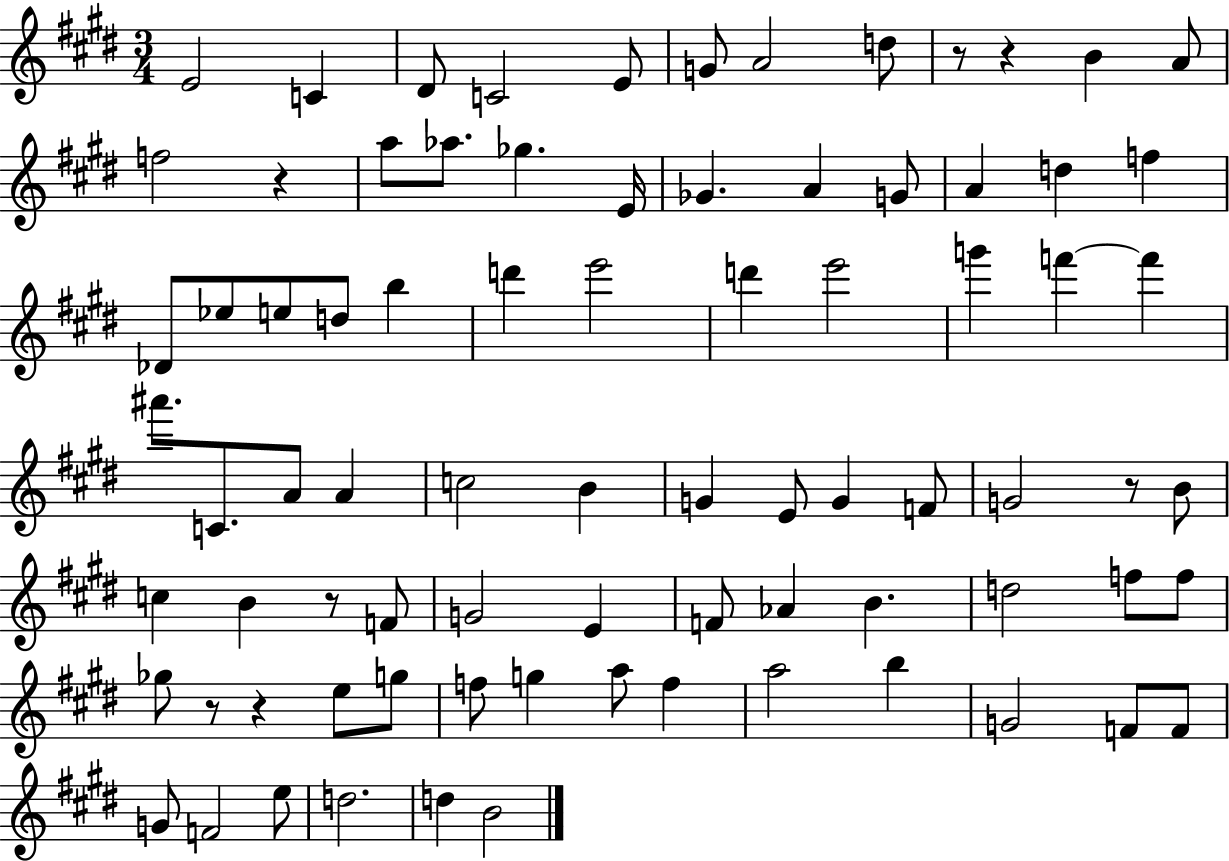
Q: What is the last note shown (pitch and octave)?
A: B4